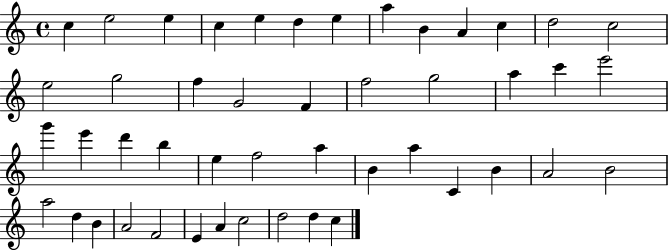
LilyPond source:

{
  \clef treble
  \time 4/4
  \defaultTimeSignature
  \key c \major
  c''4 e''2 e''4 | c''4 e''4 d''4 e''4 | a''4 b'4 a'4 c''4 | d''2 c''2 | \break e''2 g''2 | f''4 g'2 f'4 | f''2 g''2 | a''4 c'''4 e'''2 | \break g'''4 e'''4 d'''4 b''4 | e''4 f''2 a''4 | b'4 a''4 c'4 b'4 | a'2 b'2 | \break a''2 d''4 b'4 | a'2 f'2 | e'4 a'4 c''2 | d''2 d''4 c''4 | \break \bar "|."
}